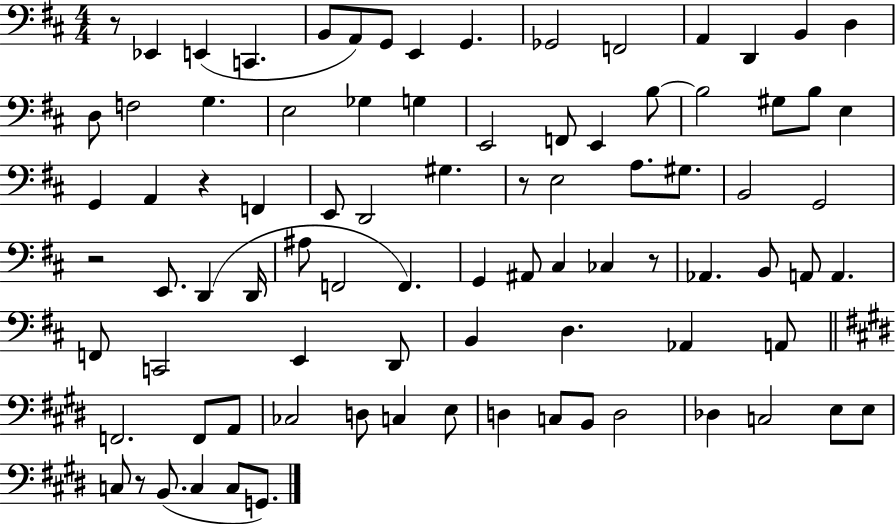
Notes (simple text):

R/e Eb2/q E2/q C2/q. B2/e A2/e G2/e E2/q G2/q. Gb2/h F2/h A2/q D2/q B2/q D3/q D3/e F3/h G3/q. E3/h Gb3/q G3/q E2/h F2/e E2/q B3/e B3/h G#3/e B3/e E3/q G2/q A2/q R/q F2/q E2/e D2/h G#3/q. R/e E3/h A3/e. G#3/e. B2/h G2/h R/h E2/e. D2/q D2/s A#3/e F2/h F2/q. G2/q A#2/e C#3/q Cb3/q R/e Ab2/q. B2/e A2/e A2/q. F2/e C2/h E2/q D2/e B2/q D3/q. Ab2/q A2/e F2/h. F2/e A2/e Cb3/h D3/e C3/q E3/e D3/q C3/e B2/e D3/h Db3/q C3/h E3/e E3/e C3/e R/e B2/e. C3/q C3/e G2/e.